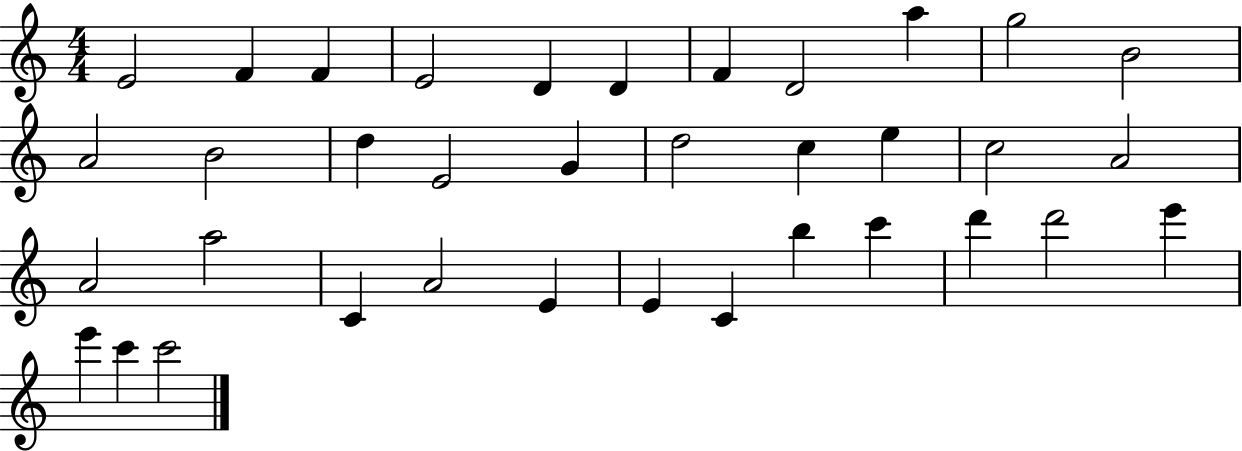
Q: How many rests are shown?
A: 0